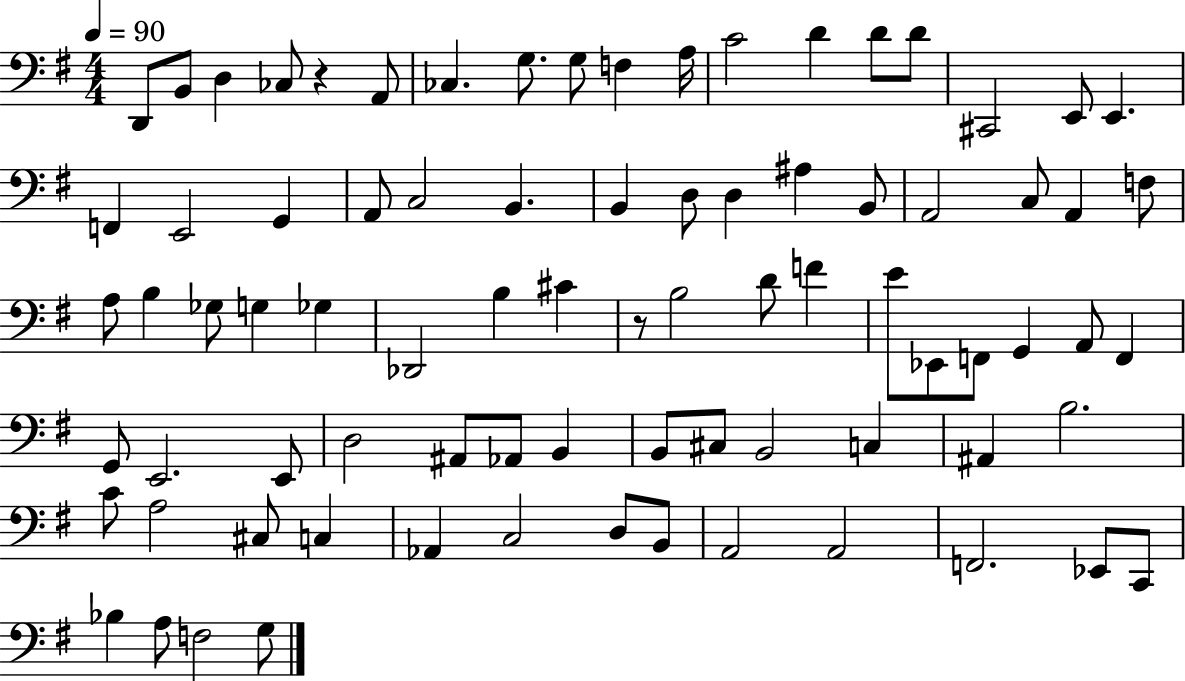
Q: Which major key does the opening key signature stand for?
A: G major